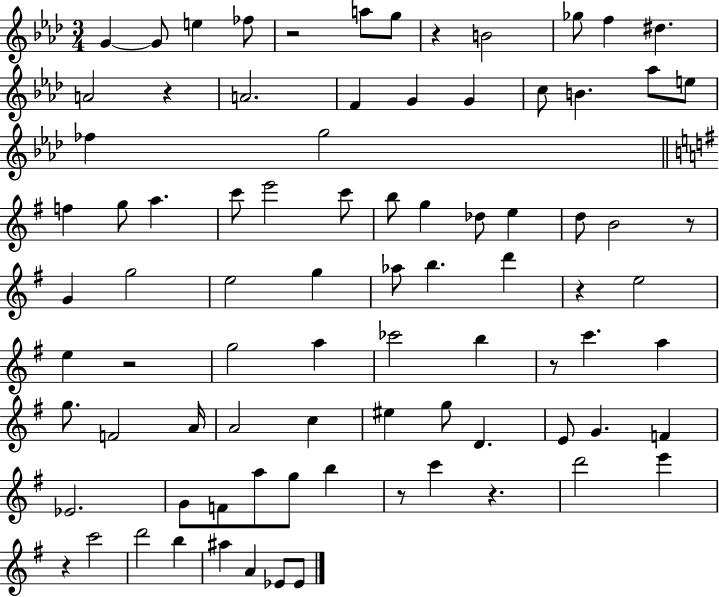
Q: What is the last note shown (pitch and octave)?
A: Eb4